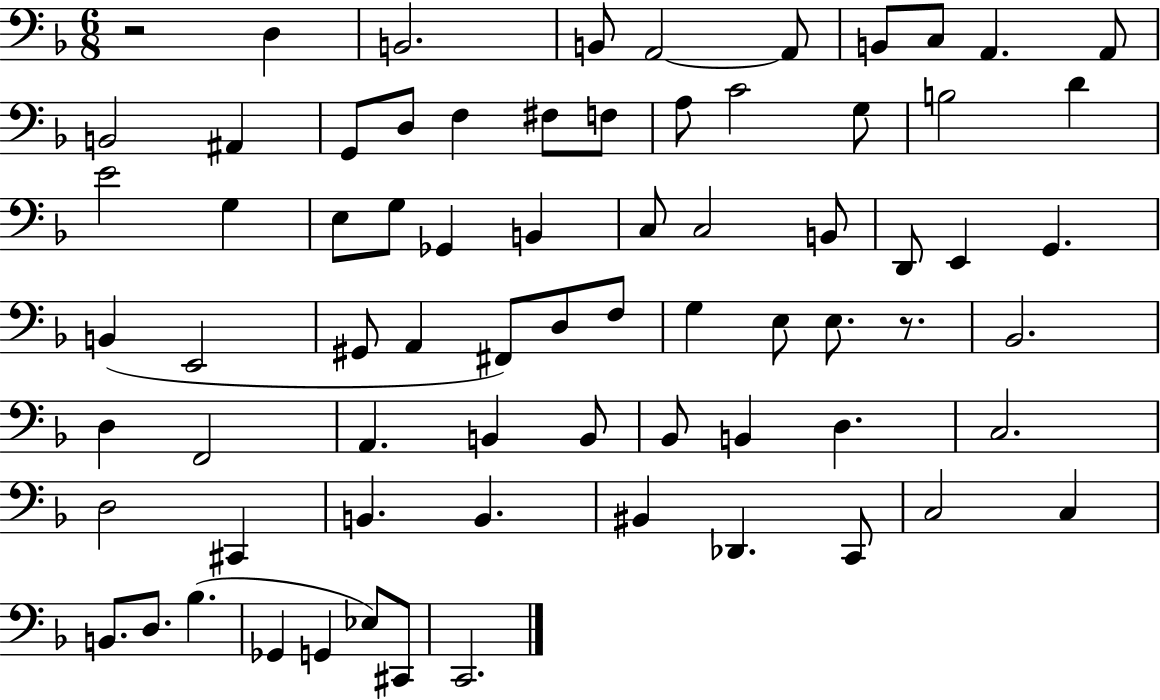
{
  \clef bass
  \numericTimeSignature
  \time 6/8
  \key f \major
  r2 d4 | b,2. | b,8 a,2~ a,8 | b,8 c8 a,4. a,8 | \break b,2 ais,4 | g,8 d8 f4 fis8 f8 | a8 c'2 g8 | b2 d'4 | \break e'2 g4 | e8 g8 ges,4 b,4 | c8 c2 b,8 | d,8 e,4 g,4. | \break b,4( e,2 | gis,8 a,4 fis,8) d8 f8 | g4 e8 e8. r8. | bes,2. | \break d4 f,2 | a,4. b,4 b,8 | bes,8 b,4 d4. | c2. | \break d2 cis,4 | b,4. b,4. | bis,4 des,4. c,8 | c2 c4 | \break b,8. d8. bes4.( | ges,4 g,4 ees8) cis,8 | c,2. | \bar "|."
}